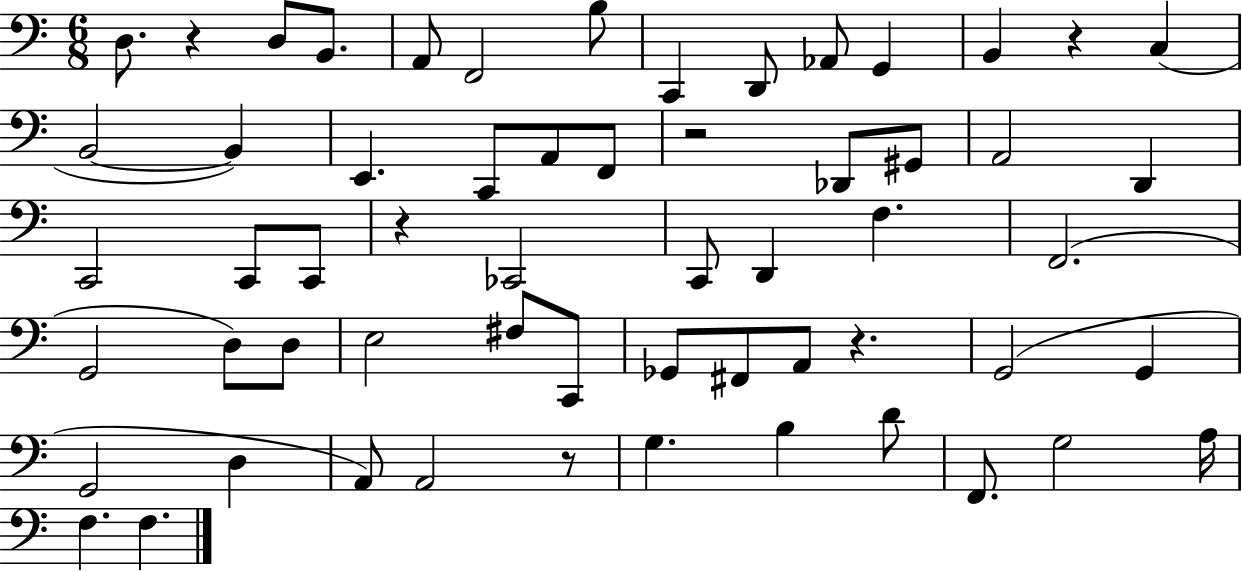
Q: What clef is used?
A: bass